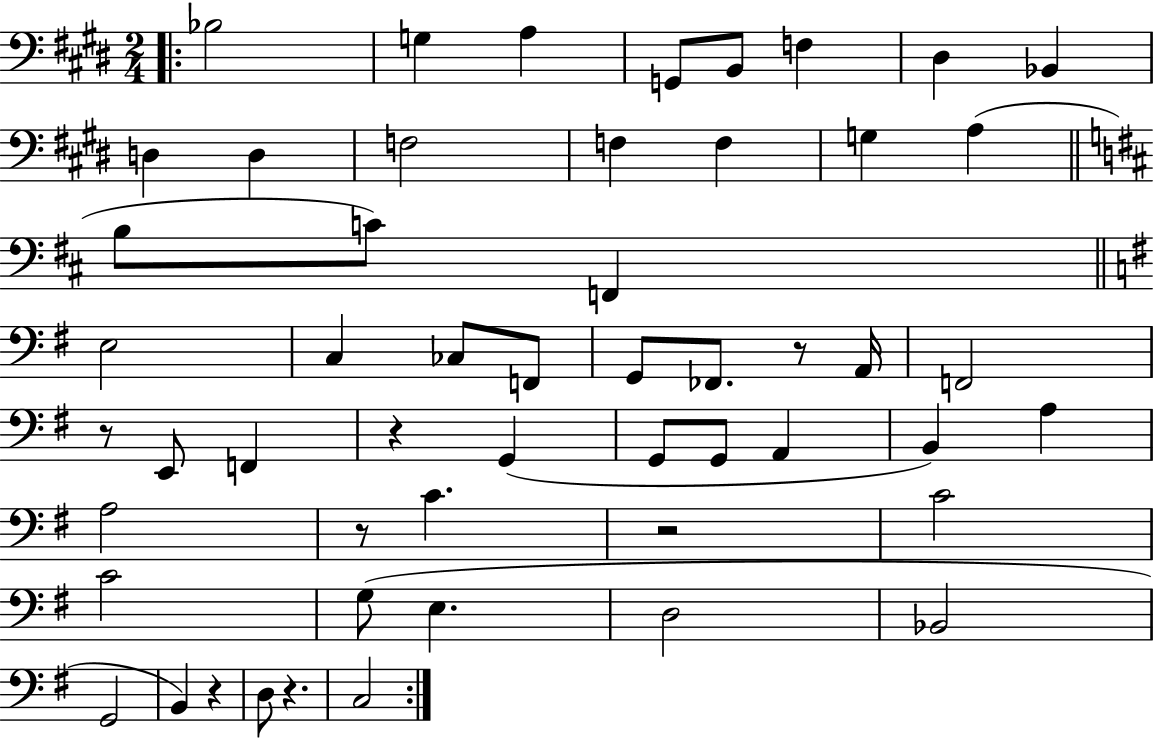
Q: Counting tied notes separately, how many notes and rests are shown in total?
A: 53